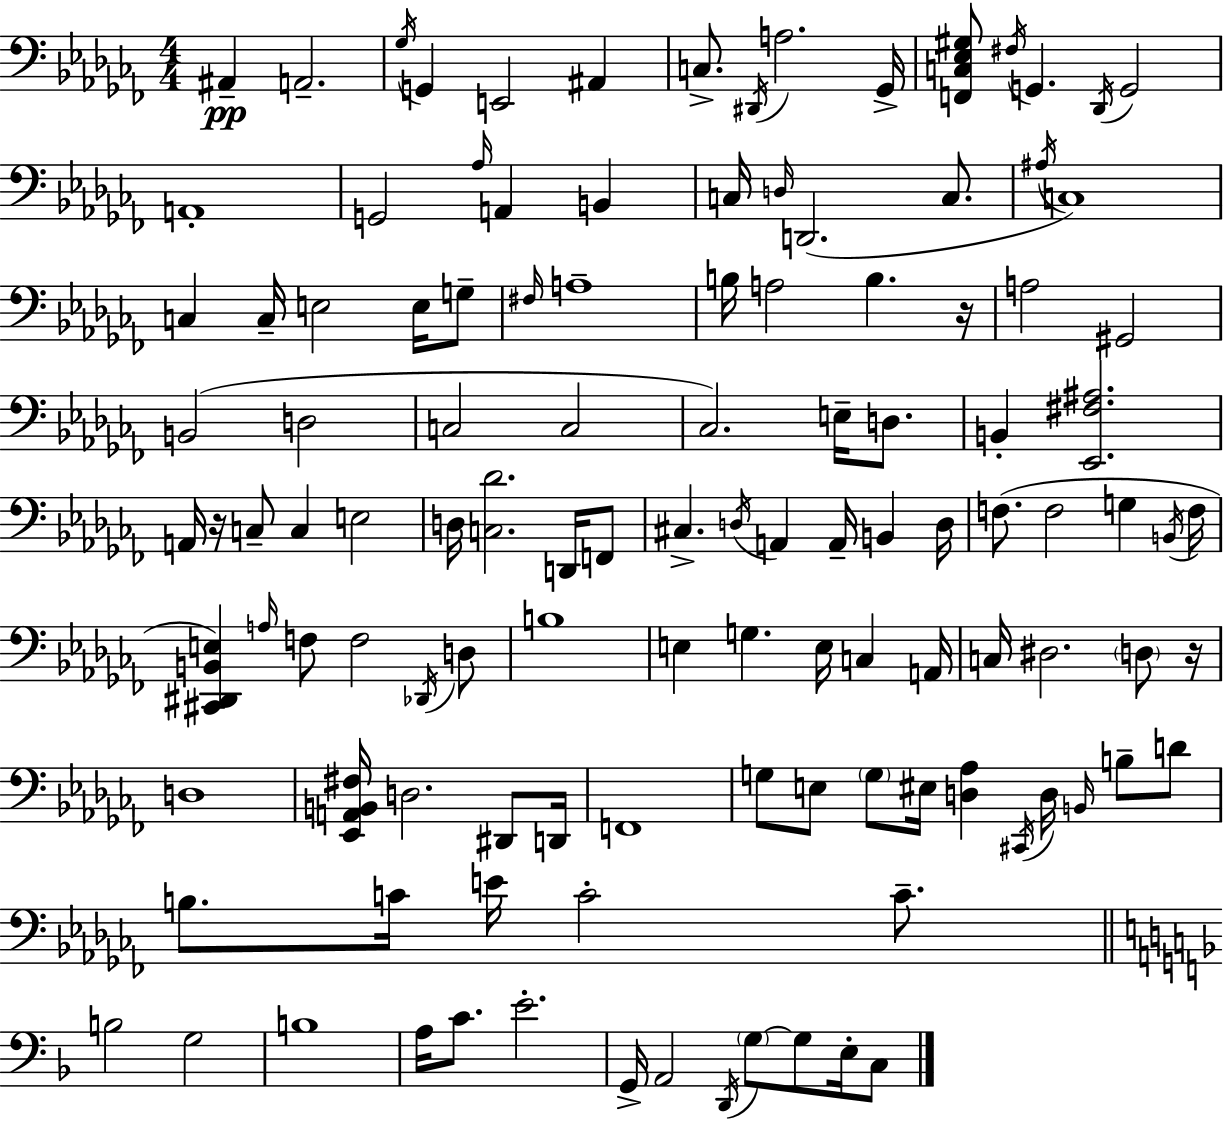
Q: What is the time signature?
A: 4/4